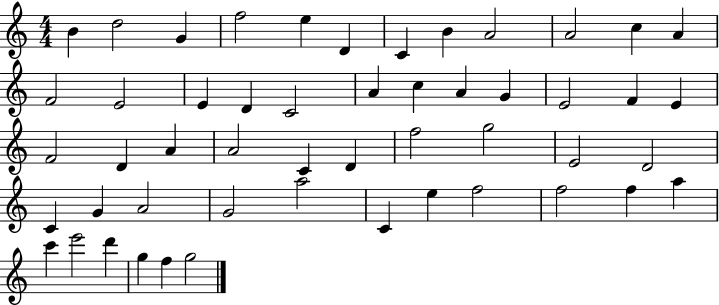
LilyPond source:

{
  \clef treble
  \numericTimeSignature
  \time 4/4
  \key c \major
  b'4 d''2 g'4 | f''2 e''4 d'4 | c'4 b'4 a'2 | a'2 c''4 a'4 | \break f'2 e'2 | e'4 d'4 c'2 | a'4 c''4 a'4 g'4 | e'2 f'4 e'4 | \break f'2 d'4 a'4 | a'2 c'4 d'4 | f''2 g''2 | e'2 d'2 | \break c'4 g'4 a'2 | g'2 a''2 | c'4 e''4 f''2 | f''2 f''4 a''4 | \break c'''4 e'''2 d'''4 | g''4 f''4 g''2 | \bar "|."
}